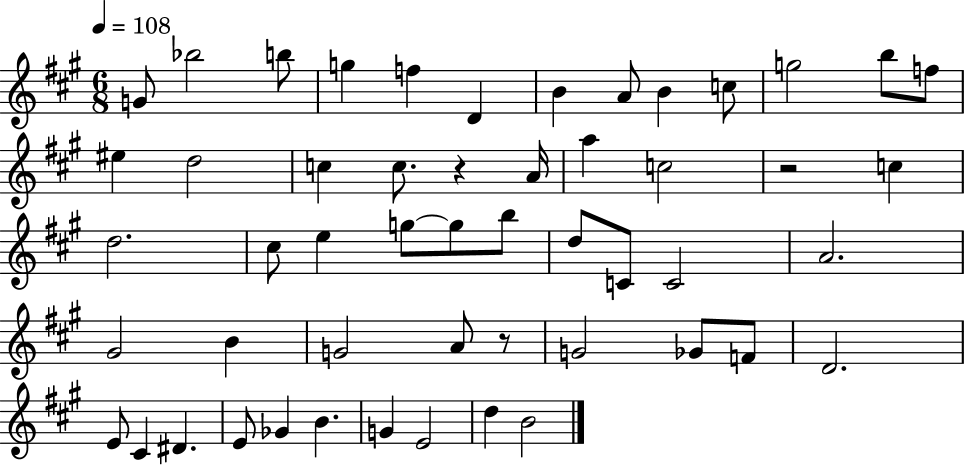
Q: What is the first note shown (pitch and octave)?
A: G4